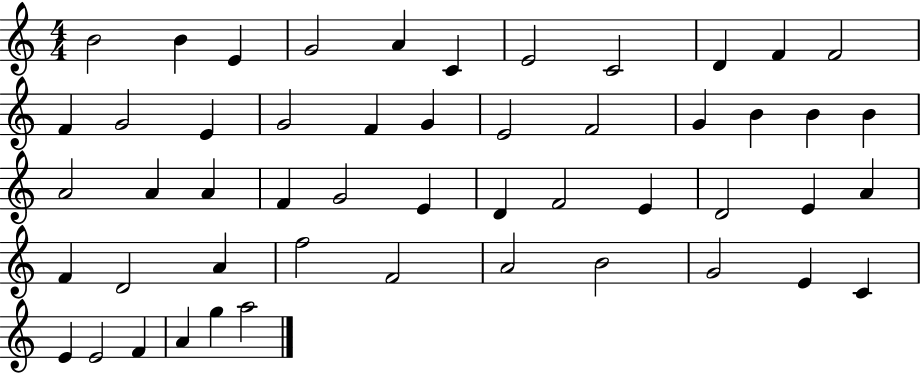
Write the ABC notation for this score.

X:1
T:
M:4/4
L:1/8
K:C
B4 B2 E2 | G4 A2 C2 | E4 C4 | D2 F2 F4 |
F2 G4 E2 | G4 F2 G2 | E4 F4 | G2 B2 B2 B2 |
A4 A2 A2 | F2 G4 E2 | D2 F4 E2 | D4 E2 A2 |
F2 D4 A2 | f4 F4 | A4 B4 | G4 E2 C2 |
E2 E4 F2 | A2 g2 a4 |]